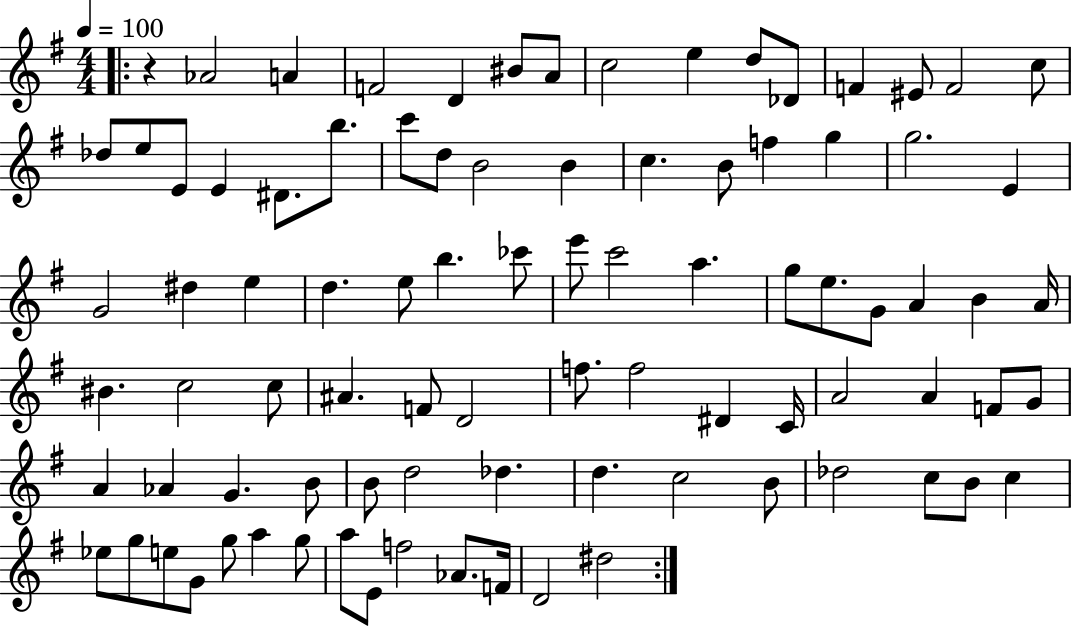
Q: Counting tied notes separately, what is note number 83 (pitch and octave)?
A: E4